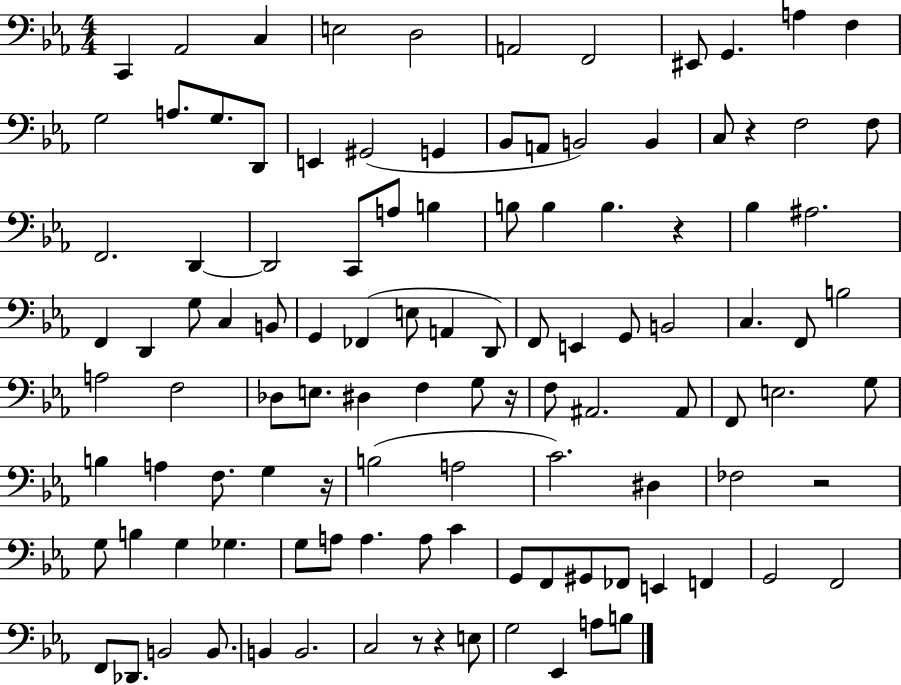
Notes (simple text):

C2/q Ab2/h C3/q E3/h D3/h A2/h F2/h E#2/e G2/q. A3/q F3/q G3/h A3/e. G3/e. D2/e E2/q G#2/h G2/q Bb2/e A2/e B2/h B2/q C3/e R/q F3/h F3/e F2/h. D2/q D2/h C2/e A3/e B3/q B3/e B3/q B3/q. R/q Bb3/q A#3/h. F2/q D2/q G3/e C3/q B2/e G2/q Fb2/q E3/e A2/q D2/e F2/e E2/q G2/e B2/h C3/q. F2/e B3/h A3/h F3/h Db3/e E3/e. D#3/q F3/q G3/e R/s F3/e A#2/h. A#2/e F2/e E3/h. G3/e B3/q A3/q F3/e. G3/q R/s B3/h A3/h C4/h. D#3/q Fb3/h R/h G3/e B3/q G3/q Gb3/q. G3/e A3/e A3/q. A3/e C4/q G2/e F2/e G#2/e Fb2/e E2/q F2/q G2/h F2/h F2/e Db2/e. B2/h B2/e. B2/q B2/h. C3/h R/e R/q E3/e G3/h Eb2/q A3/e B3/e